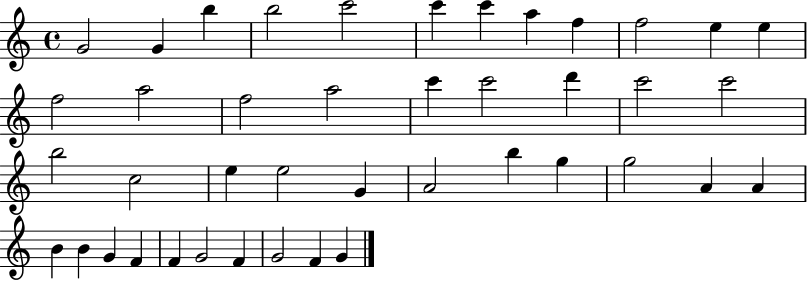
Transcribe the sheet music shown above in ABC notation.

X:1
T:
M:C
L:1/8
K:C
G4 G2 b2 | b4 c'4 | c'2 c'2 a2 f2 | f4 e2 e2 |
f4 a4 | f4 a4 | c'2 c'4 d'2 | c'4 c'4 |
b4 c4 | e2 e4 G2 | A4 b2 g2 | g4 A2 A2 |
B2 B2 G2 F2 | F2 G4 F2 | G4 F2 G2 |]